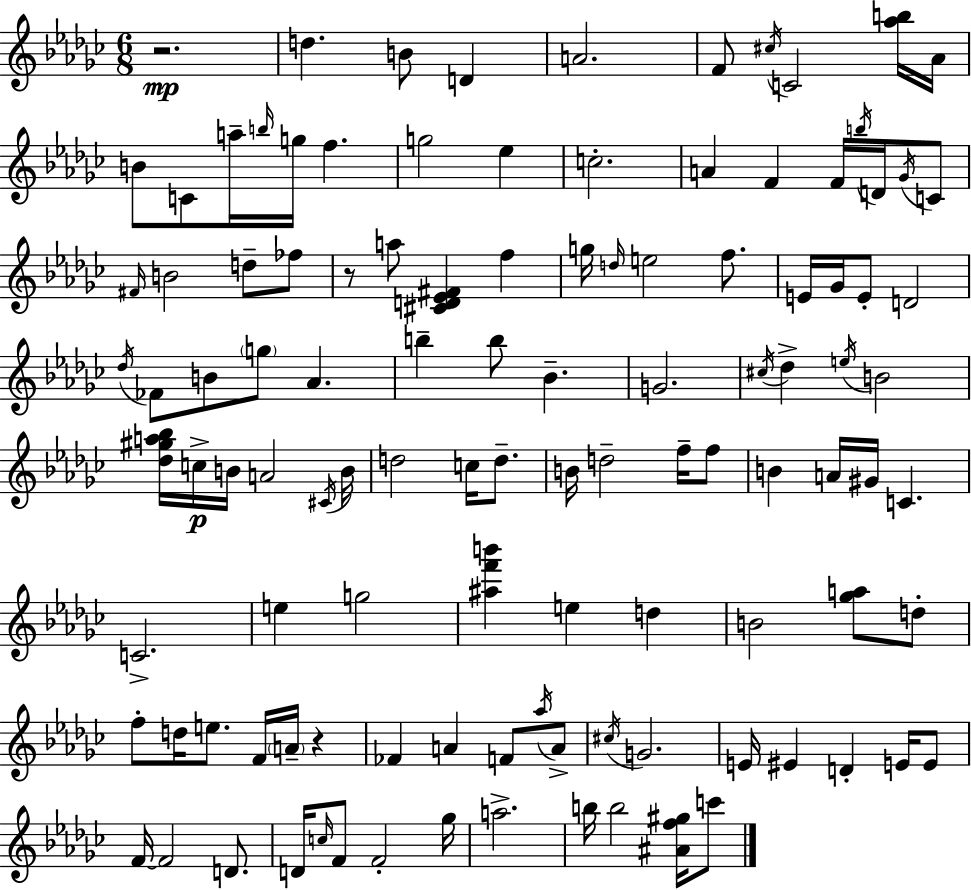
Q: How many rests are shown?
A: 3